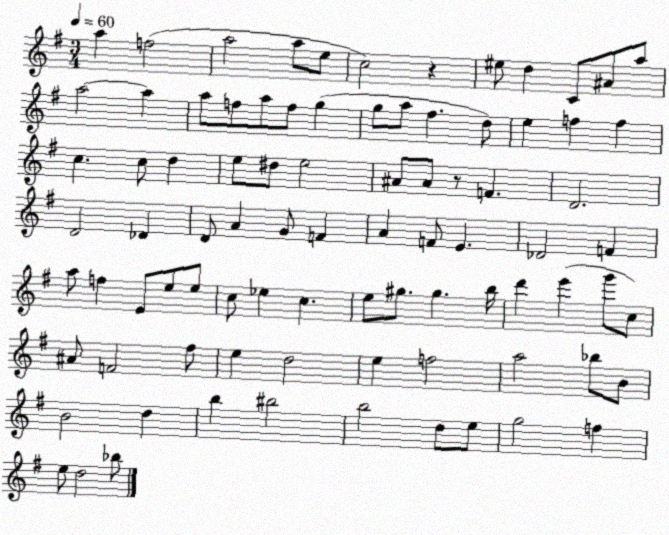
X:1
T:
M:3/4
L:1/8
Q:1/4=60
K:G
a2 (=f4 | a4 a e | c4) z2 | ^e d2 C ^A =a |
a4- a2 | a =f a =f (g2 | g a f3 d) | e2 =f2 =f2 |
c3 c d2 | e ^d e4 | ^A ^A z =F3 | D6 |
D4 _D2 | D A2 G =F2 | A2 =F E3 | _D4 =F2 |
a =f2 E e e | c _e2 c3 | e ^g3/2 ^g3 b/2 | d'2 (e'2 g' c) |
^A =F4 ^f | e2 d4 | e2 =f4 | a4 _b =B |
B4 d2 | b2 ^b4 | b4 d e | g4 =f2 |
e d4 _b |]